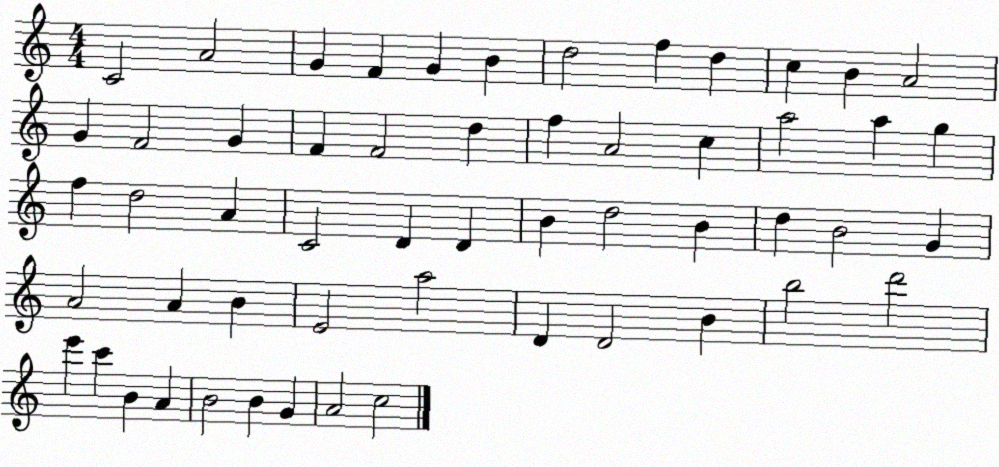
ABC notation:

X:1
T:
M:4/4
L:1/8
K:C
C4 A4 | G2 F2 G2 B2 | d4 f2 d2 | c2 B2 A4 |
G2 F4 G2 | F2 F4 d2 | f2 A4 c2 | a4 a2 g2 |
f2 d4 A2 | C4 D2 D2 | B2 d4 B2 | d2 B4 G2 |
A4 A2 B2 | E4 a4 | D2 D4 B2 | b4 d'4 |
e'2 c'2 B2 A2 | B4 B2 G2 | A4 c4 |]